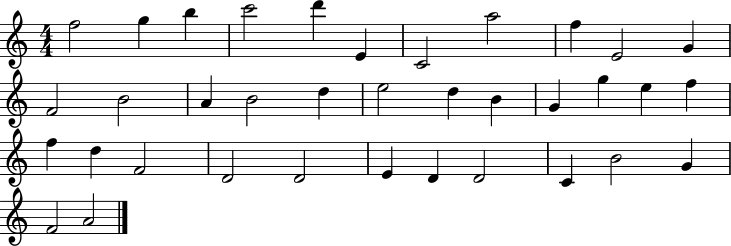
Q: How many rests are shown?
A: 0